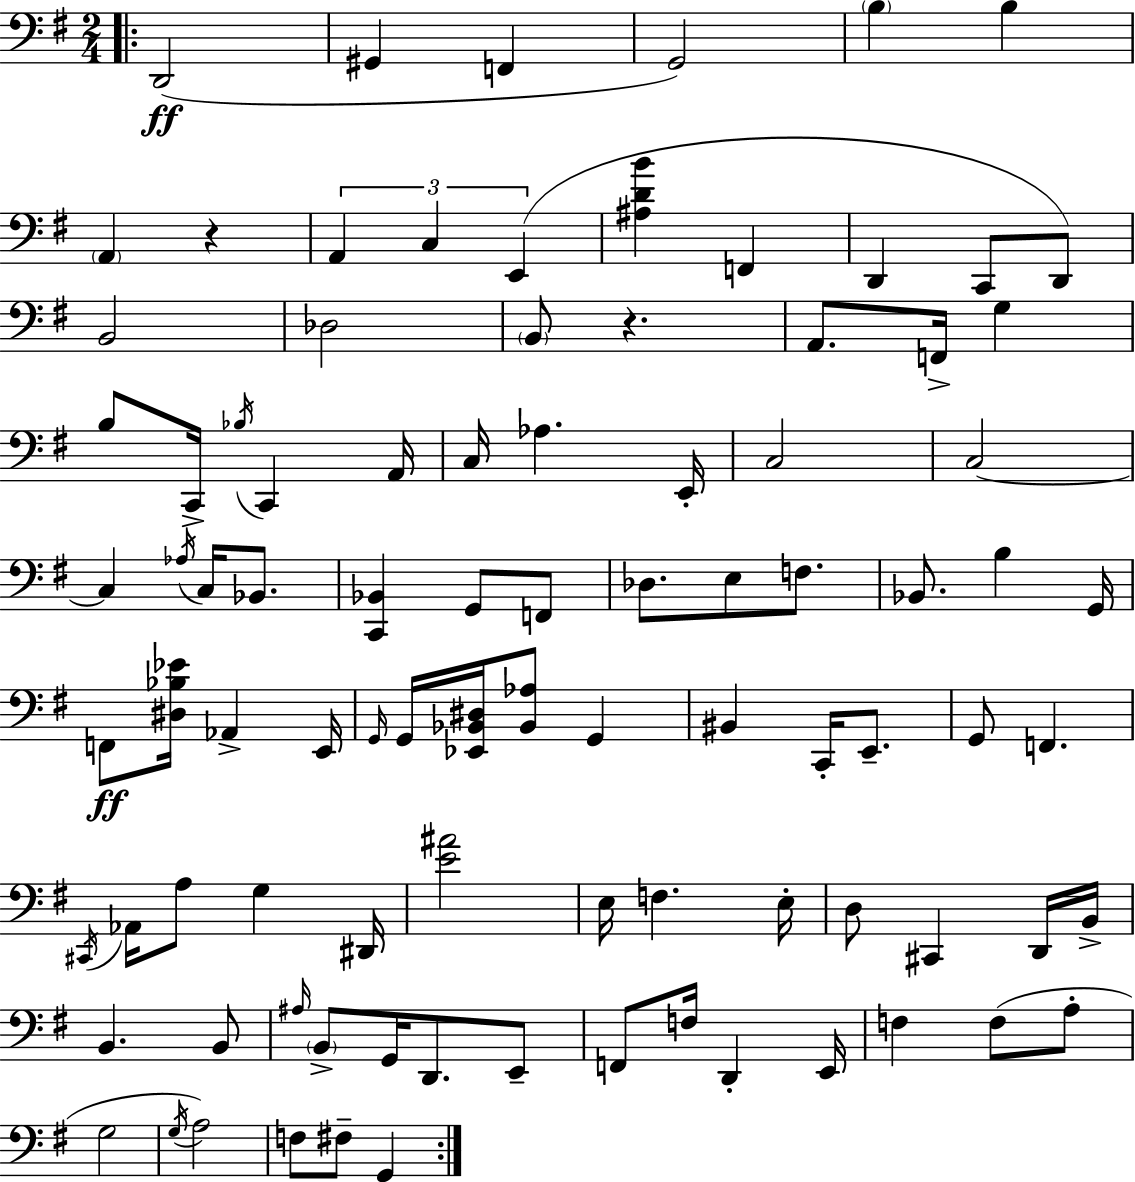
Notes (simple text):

D2/h G#2/q F2/q G2/h B3/q B3/q A2/q R/q 3(A2/q C3/q E2/q) [A#3,D4,B4]/q F2/q D2/q C2/e D2/e B2/h Db3/h B2/e R/q. A2/e. F2/s G3/q B3/e C2/s {Bb3/s} C2/q A2/s C3/s Ab3/q. E2/s C3/h C3/h C3/q {Ab3/s} C3/s Bb2/e. [C2,Bb2]/q G2/e F2/e Db3/e. E3/e F3/e. Bb2/e. B3/q G2/s F2/e [D#3,Bb3,Eb4]/s Ab2/q E2/s {G2/s} G2/s [Eb2,Bb2,D#3]/s [Bb2,Ab3]/e G2/q B#2/q C2/s E2/e. G2/e F2/q. {C#2/s} Ab2/s A3/e G3/q D#2/s [E4,A#4]/h E3/s F3/q. E3/s D3/e C#2/q D2/s B2/s B2/q. B2/e {A#3/s} B2/e G2/s D2/e. E2/e F2/e F3/s D2/q E2/s F3/q F3/e A3/e G3/h {G3/s} A3/h F3/e F#3/e G2/q